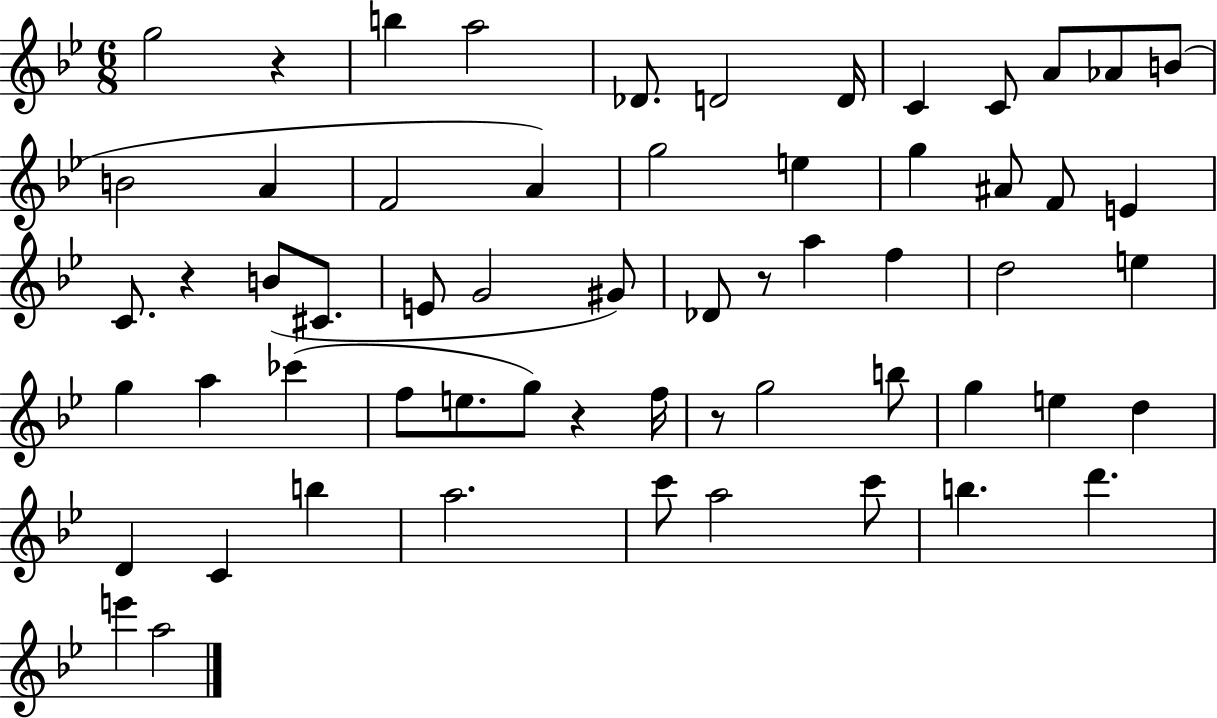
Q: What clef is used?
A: treble